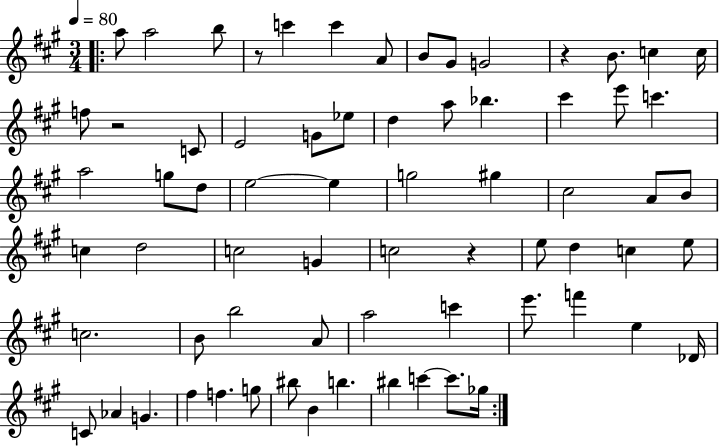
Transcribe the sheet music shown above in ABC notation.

X:1
T:
M:3/4
L:1/8
Q:1/4=80
K:A
|: a a4 b | z =c'2 =c'2 A | B G =G4 | z2 B3/2 =c2 =c/2 |
=f z4 =C | E4 =G _e | d2 a _b3 | c'2 e' =c'3 |
a4 =g d | e4- e2 | =g4 ^g2 | c4 A B |
=c2 d4 | =c4 =G2 | =c4 z2 | e d2 =c2 e |
=c6 | B b4 A | a4 =c'2 | e'3/2 =f'2 e2 _D/2 |
=C _A2 =G3 | f2 =f3 =g | ^b =B2 =b3 | ^b2 =c'2- =c'3/2 _g/2 :|